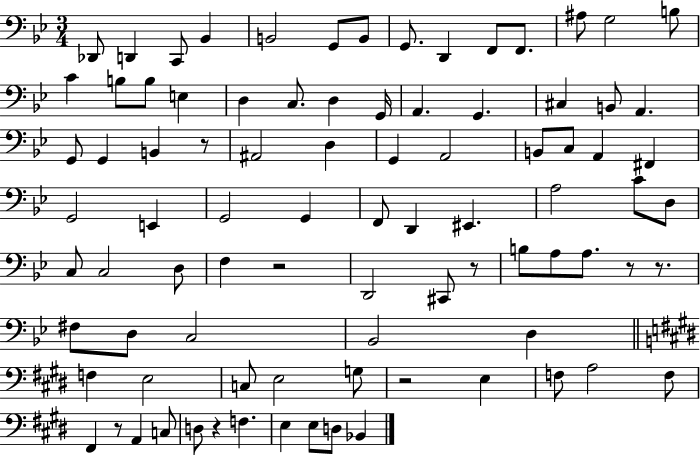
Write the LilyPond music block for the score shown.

{
  \clef bass
  \numericTimeSignature
  \time 3/4
  \key bes \major
  des,8 d,4 c,8 bes,4 | b,2 g,8 b,8 | g,8. d,4 f,8 f,8. | ais8 g2 b8 | \break c'4 b8 b8 e4 | d4 c8. d4 g,16 | a,4. g,4. | cis4 b,8 a,4. | \break g,8 g,4 b,4 r8 | ais,2 d4 | g,4 a,2 | b,8 c8 a,4 fis,4 | \break g,2 e,4 | g,2 g,4 | f,8 d,4 eis,4. | a2 c'8 d8 | \break c8 c2 d8 | f4 r2 | d,2 cis,8 r8 | b8 a8 a8. r8 r8. | \break fis8 d8 c2 | bes,2 d4 | \bar "||" \break \key e \major f4 e2 | c8 e2 g8 | r2 e4 | f8 a2 f8 | \break fis,4 r8 a,4 c8 | d8 r4 f4. | e4 e8 d8 bes,4 | \bar "|."
}